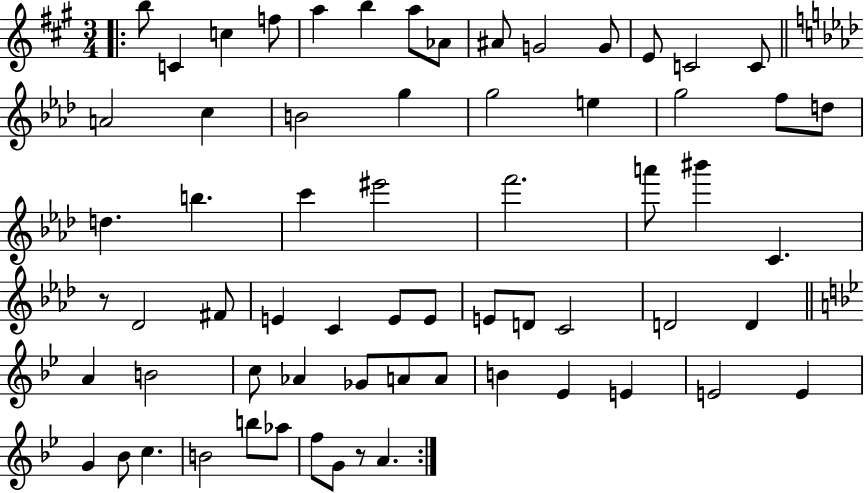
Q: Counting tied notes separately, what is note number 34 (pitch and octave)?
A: E4